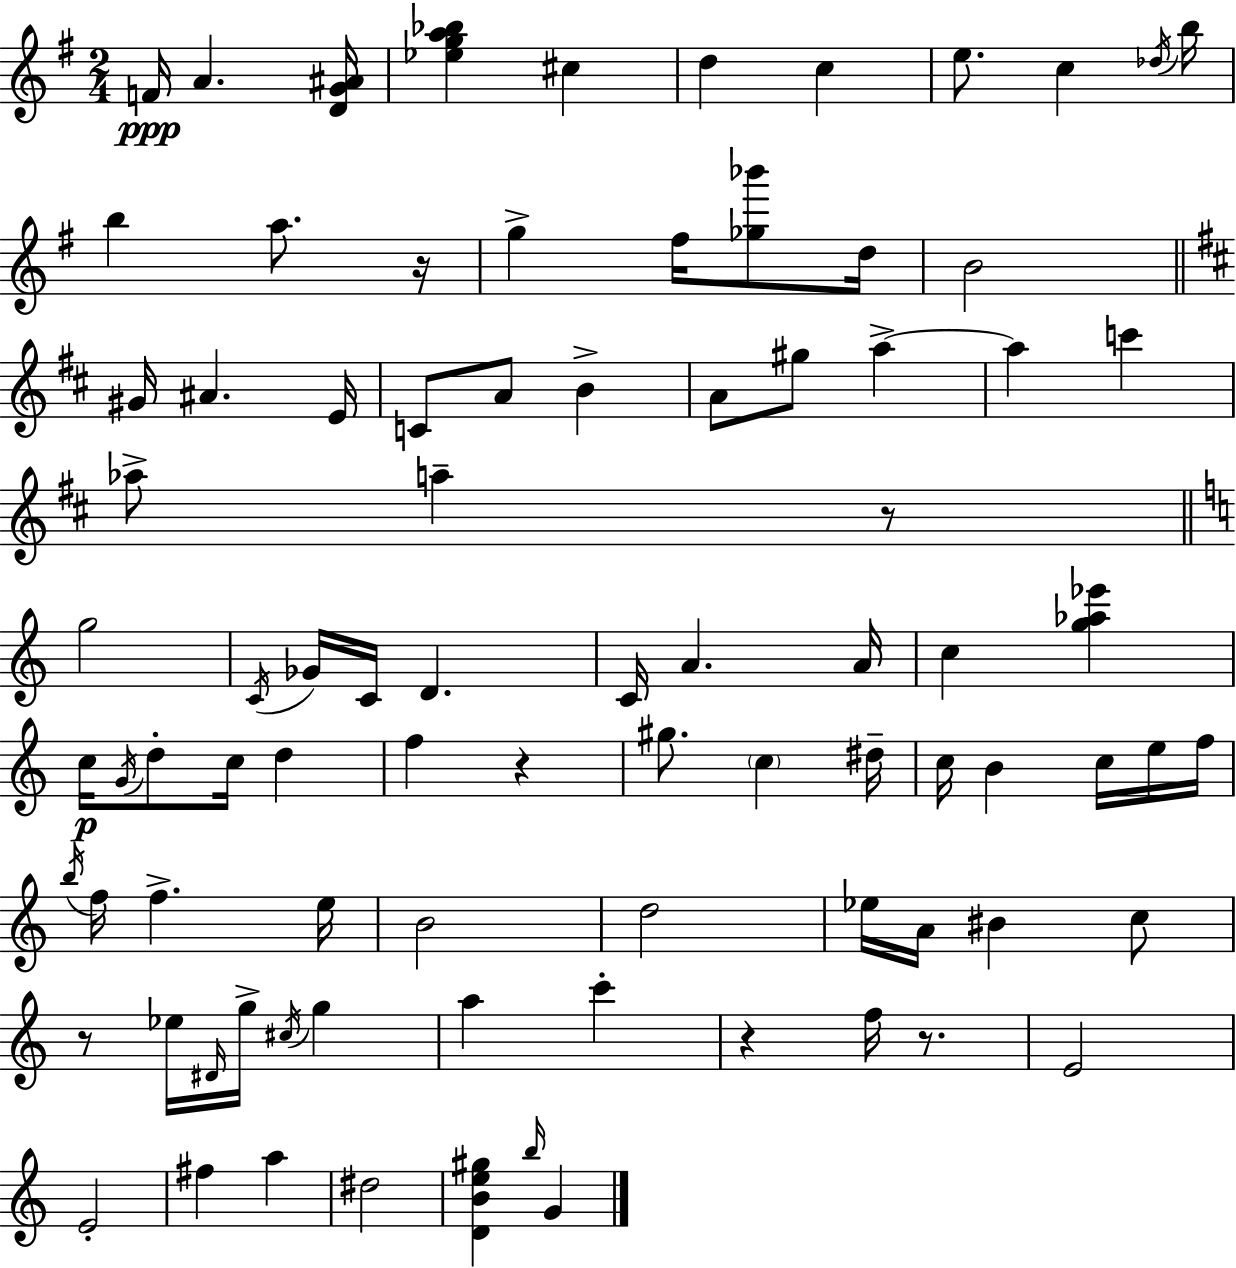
{
  \clef treble
  \numericTimeSignature
  \time 2/4
  \key e \minor
  f'16\ppp a'4. <d' g' ais'>16 | <ees'' g'' a'' bes''>4 cis''4 | d''4 c''4 | e''8. c''4 \acciaccatura { des''16 } b''16 | \break b''4 a''8. r16 | g''4-> fis''16 <ges'' bes'''>8 d''16 | b'2 | \bar "||" \break \key b \minor gis'16 ais'4. e'16 | c'8 a'8 b'4-> | a'8 gis''8 a''4->~ | a''4 c'''4 | \break aes''8-> a''4-- r8 | \bar "||" \break \key c \major g''2 | \acciaccatura { c'16 } ges'16 c'16 d'4. | c'16 a'4. a'16 | c''4 <g'' aes'' ees'''>4 | \break c''16\p \acciaccatura { g'16 } d''8-. c''16 d''4 | f''4 r4 | gis''8. \parenthesize c''4 dis''16-- | c''16 b'4 c''16 e''16 f''16 | \break \acciaccatura { b''16 } f''16 f''4.-> e''16 | b'2 | d''2 | ees''16 a'16 bis'4 c''8 | \break r8 ees''16 \grace { dis'16 } g''16-> \acciaccatura { cis''16 } g''4 | a''4 c'''4-. | r4 f''16 r8. | e'2 | \break e'2-. | fis''4 a''4 | dis''2 | <d' b' e'' gis''>4 \grace { b''16 } g'4 | \break \bar "|."
}